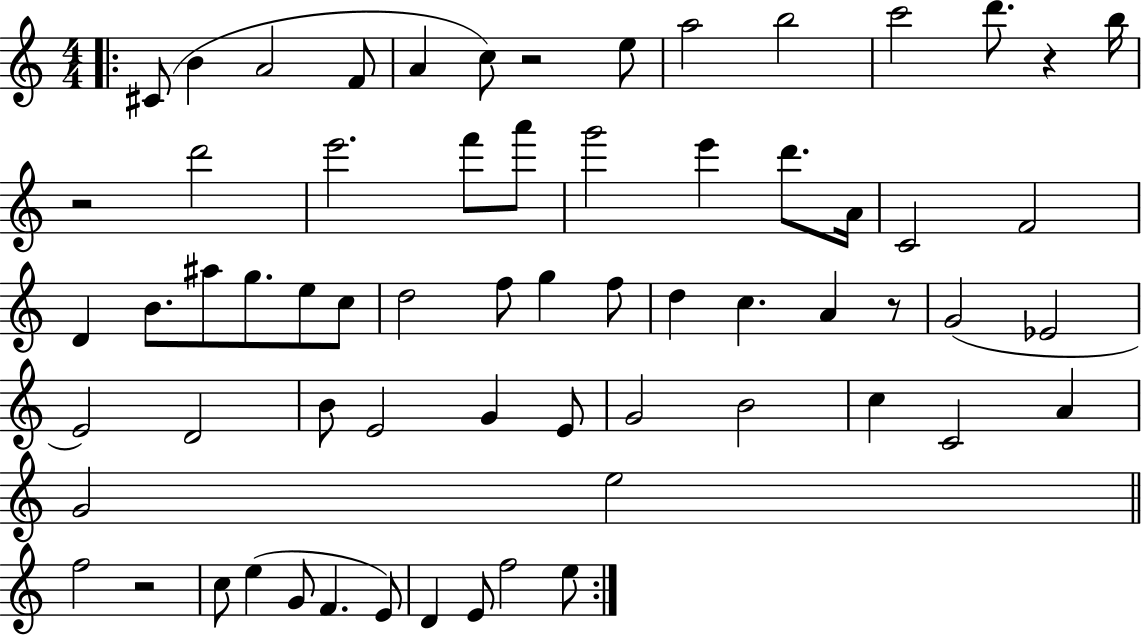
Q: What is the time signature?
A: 4/4